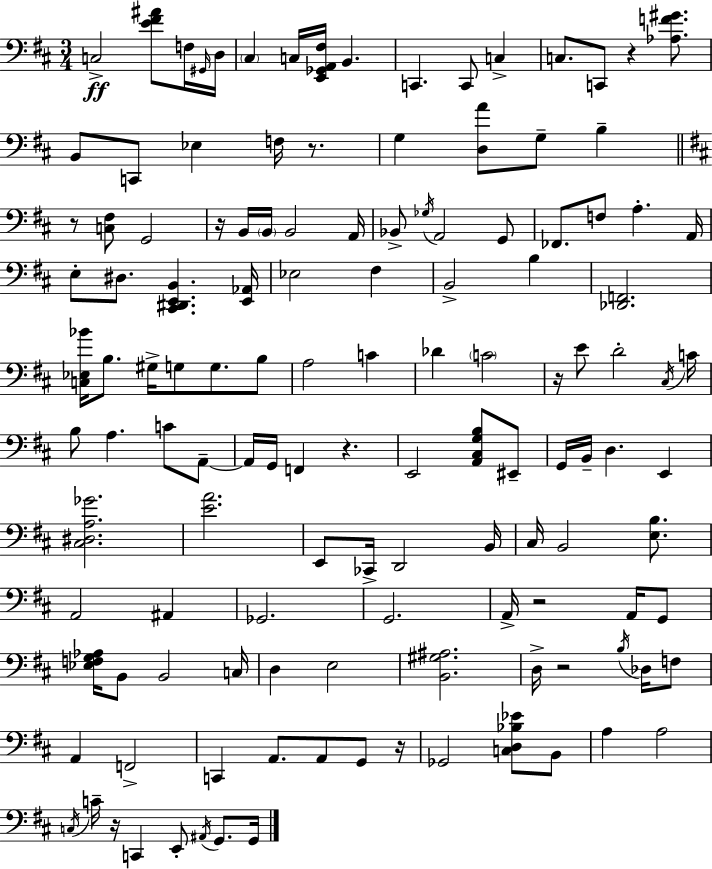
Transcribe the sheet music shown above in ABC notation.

X:1
T:
M:3/4
L:1/8
K:D clef=bass
!ff!!accent!=C,4 [EF^A] =F,/2 {^G,,/2} D,/2 | C,2 =C,/2 [E,,_G,,A,,F,]/2 B,,3 | =C,,3 =C,, !accent!=C,2 | =C,3/2 =C,, z2 [_A,=F^G]3/2 |
B,, =C,, _E,2 =F,/2 z3/2 | G,2 [D,A] !tenuto!G, !tenuto!B,2 ||
K:Bm clef=bass
z [=C,F,] G,,4 | z/2 B,,/2 B,,/2 B,,4 A,,/2 | !accent!_B,, {/_G,/2} A,,4 =G,, | _F,,3/2 =F, .A,3 A,,/2 |
.E, ^D,3/2 [C,,^D,,E,,B,,]3 [E,,_A,,]/2 | _E,4 F,2 | !accent!B,,4 B,2 | [_D,,=F,,]6 |
[=C,_E,_B]/2 =B,3/2 !accent!^G,/2 =G, =G,3/2 =B, | A,4 =C2 | _D2 =C4 | z/2 E .D4 {/C,/2} =C/2 |
B, A,3 =C !tenuto!A,,- | A,,/2 G,,/2 =F,,2 z3 | E,,4 [A,,C,G,B,] !tenuto!^E,, | G,,/2 !tenuto!B,,/2 D,3 E,,2 |
[C,^D,A,_G]6 | [EA]6 | E,, !accent!_C,,/2 D,,4 B,,/2 | C,/2 B,,4 [E,B,]3/2 |
A,,4 ^A,,2 | _G,,6 | G,,6 | !accent!A,,/2 z4 A,,/2 G,, |
[_E,=F,G,_A,]/2 B,, B,,4 =C,/2 | D,2 E,4 | [B,,^G,^A,]6 | !accent!D,/2 z4 {/B,/2} _D,/2 =F, |
A,,2 !accent!=F,,4 | =C,,2 A,,3/2 A,, G,, z/2 | _G,,4 [=C,D,_B,_E] =B,, | A,2 A,4 |
{/=C,/2} !tenuto!=C/2 z/2 =C,,2 .E,, {/^A,,/2} G,,3/2 G,,/2 |]